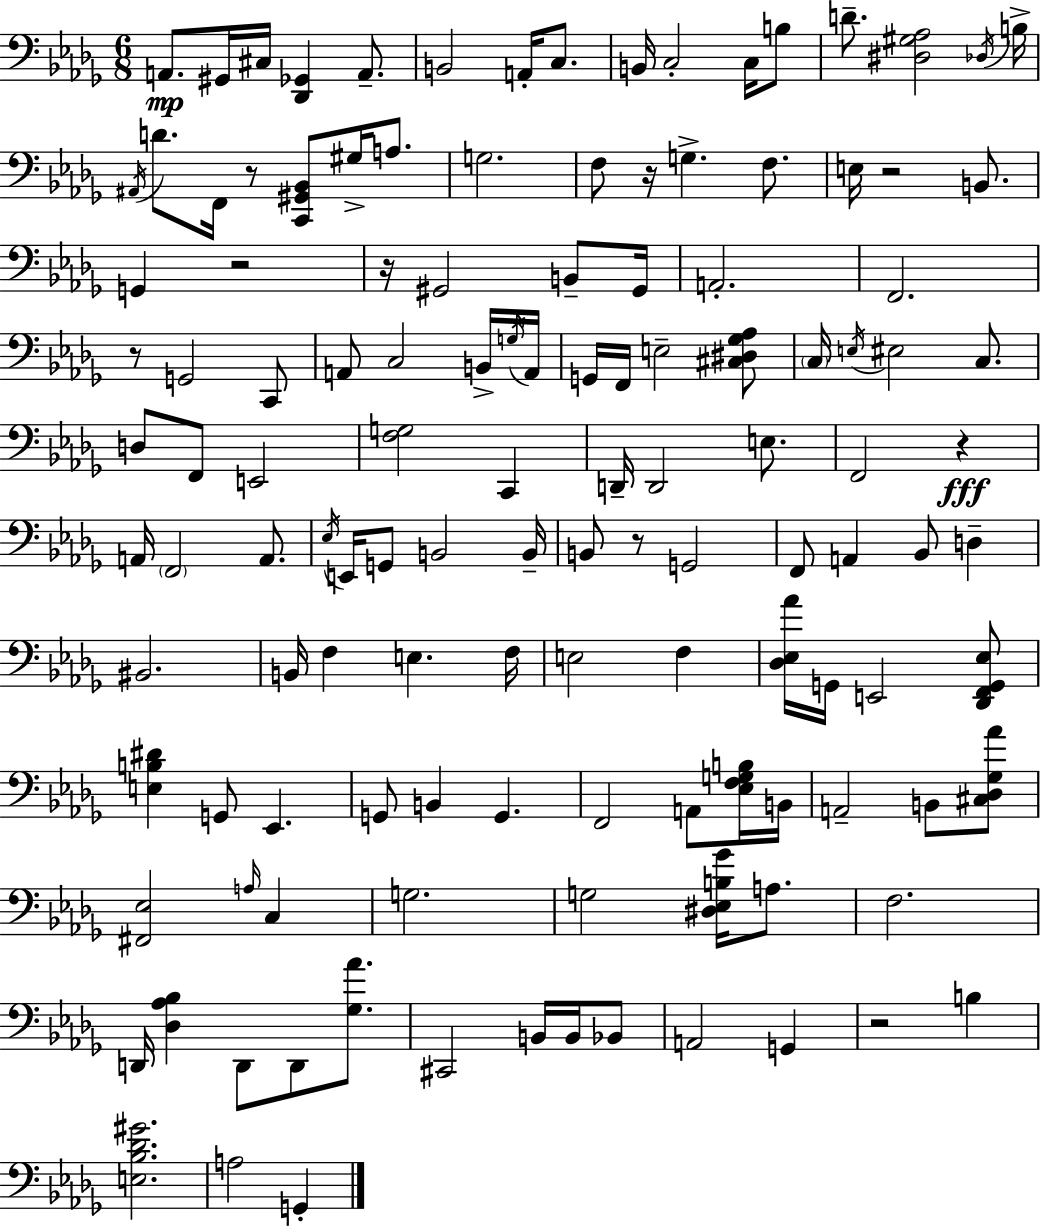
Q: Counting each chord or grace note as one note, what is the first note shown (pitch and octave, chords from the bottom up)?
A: A2